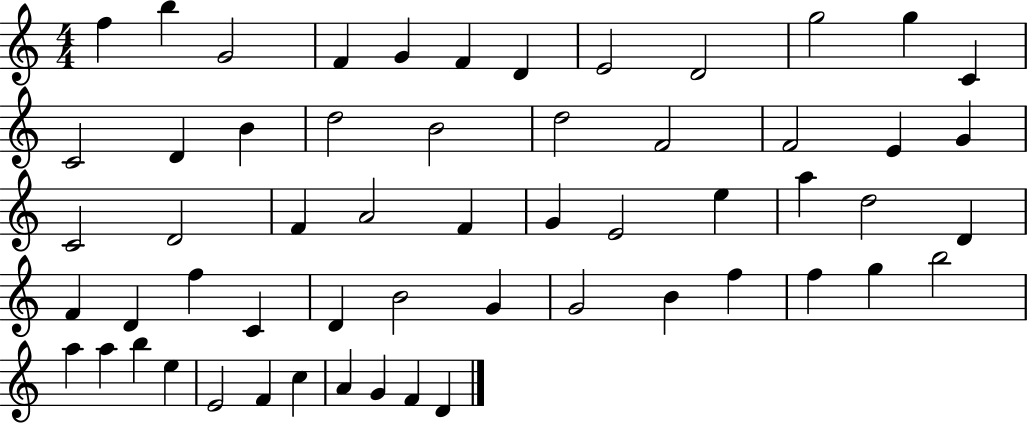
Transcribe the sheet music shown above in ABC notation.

X:1
T:
M:4/4
L:1/8
K:C
f2 b2 G4 | F2 G2 F2 D2 | E4 D4 | g4 g2 C2 |
C4 D2 B2 | d4 B4 | d4 F4 | F4 E2 G2 |
C4 D4 | F2 A4 F2 | G2 E4 e2 | a2 d4 D2 |
F2 D2 f2 C2 | D2 B4 G2 | G4 B2 f2 | f2 g2 b4 |
a2 a2 b2 e2 | E4 F2 c2 | A2 G2 F2 D2 |]